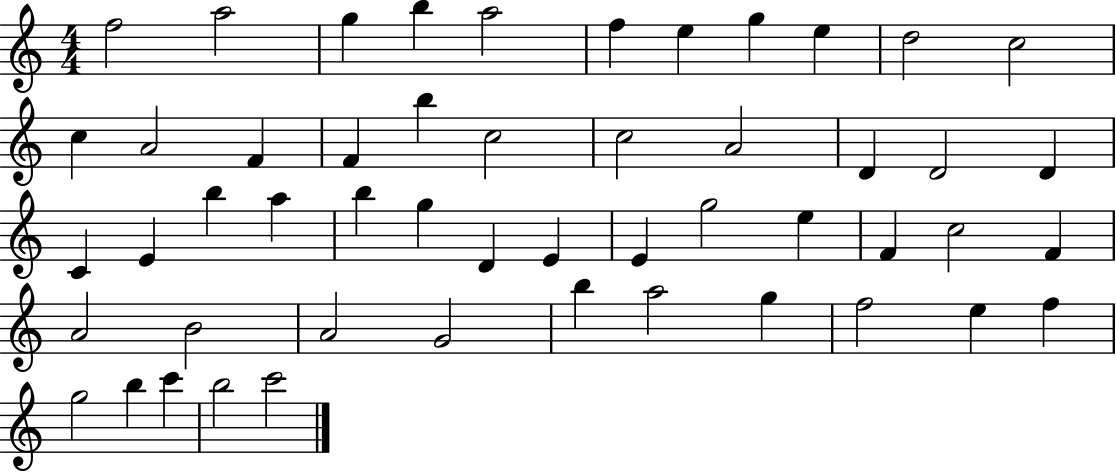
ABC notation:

X:1
T:
M:4/4
L:1/8
K:C
f4 a4 | g2 b2 a4 | f2 e2 g2 e2 | d4 c4 |
c2 A4 F2 | F2 b2 c4 | c4 A4 | D2 D4 D2 |
C2 E2 b2 a2 | b2 g2 D2 E2 | E2 g4 e2 | F2 c4 F2 |
A4 B4 | A4 G4 | b2 a4 g2 | f4 e2 f2 |
g4 b2 c'2 | b4 c'4 |]